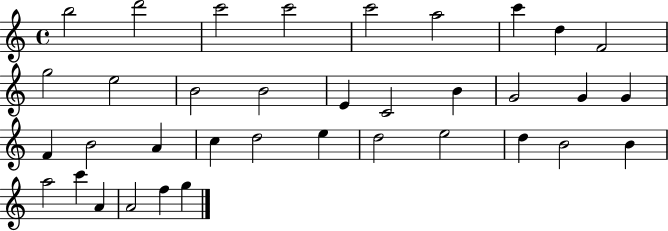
{
  \clef treble
  \time 4/4
  \defaultTimeSignature
  \key c \major
  b''2 d'''2 | c'''2 c'''2 | c'''2 a''2 | c'''4 d''4 f'2 | \break g''2 e''2 | b'2 b'2 | e'4 c'2 b'4 | g'2 g'4 g'4 | \break f'4 b'2 a'4 | c''4 d''2 e''4 | d''2 e''2 | d''4 b'2 b'4 | \break a''2 c'''4 a'4 | a'2 f''4 g''4 | \bar "|."
}